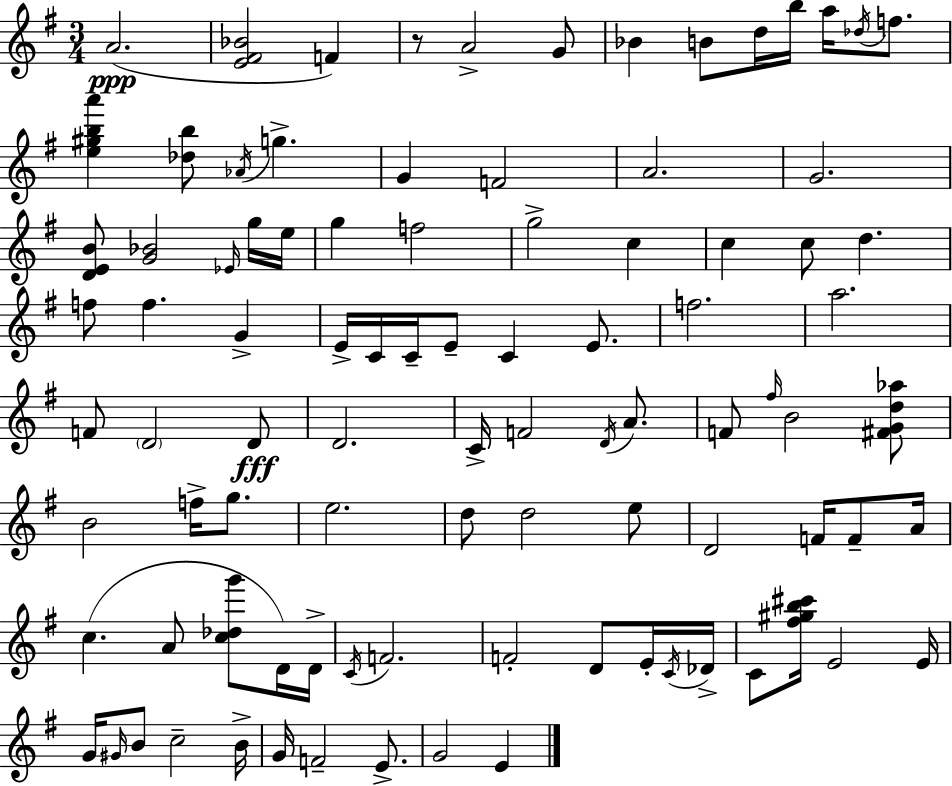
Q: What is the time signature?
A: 3/4